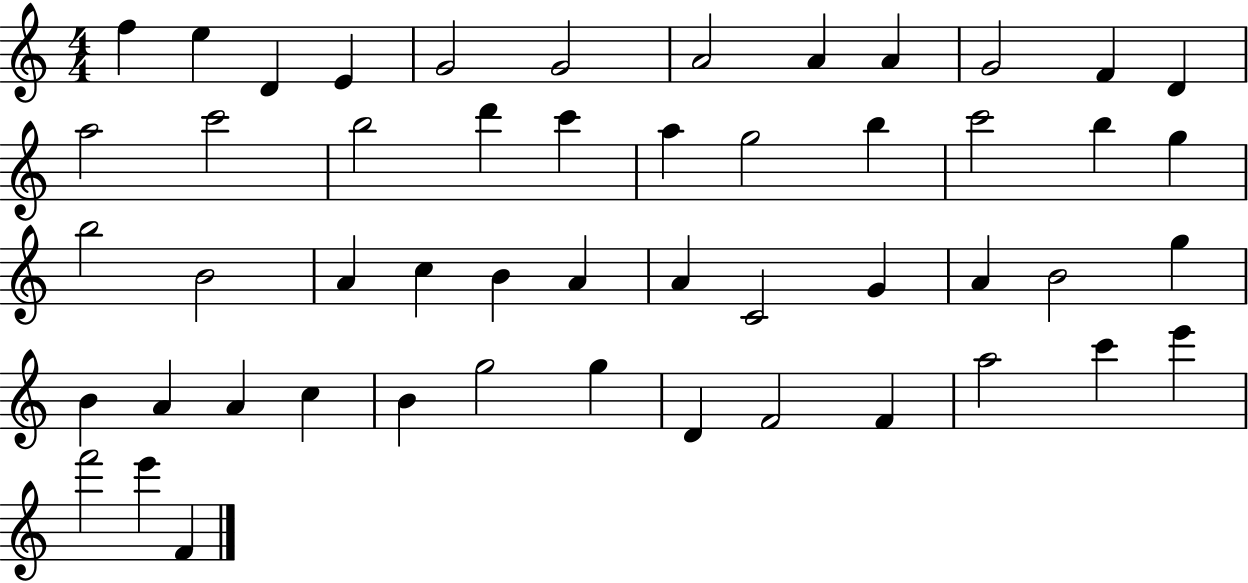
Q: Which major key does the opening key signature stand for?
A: C major